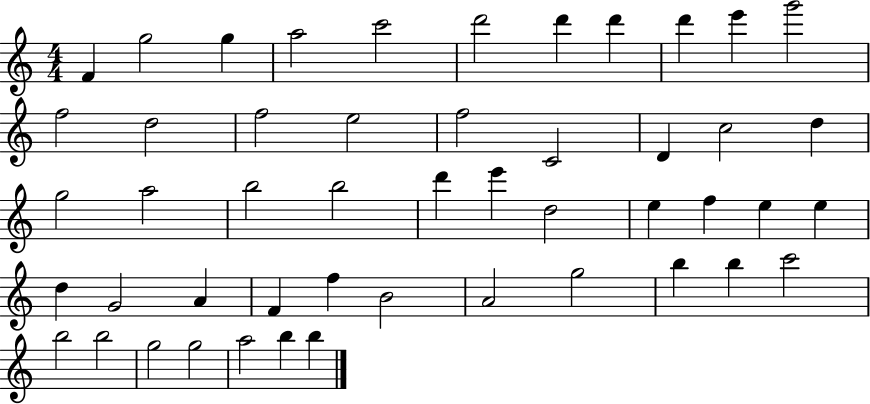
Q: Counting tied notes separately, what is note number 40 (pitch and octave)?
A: B5